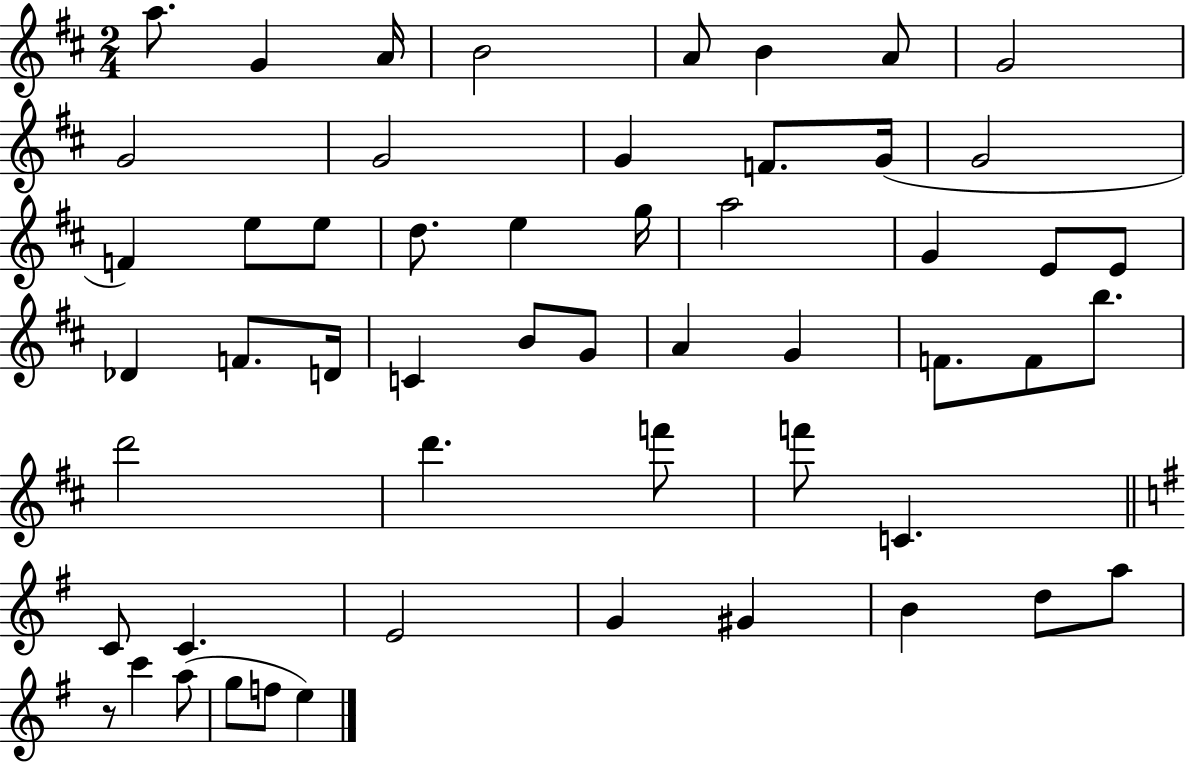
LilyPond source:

{
  \clef treble
  \numericTimeSignature
  \time 2/4
  \key d \major
  a''8. g'4 a'16 | b'2 | a'8 b'4 a'8 | g'2 | \break g'2 | g'2 | g'4 f'8. g'16( | g'2 | \break f'4) e''8 e''8 | d''8. e''4 g''16 | a''2 | g'4 e'8 e'8 | \break des'4 f'8. d'16 | c'4 b'8 g'8 | a'4 g'4 | f'8. f'8 b''8. | \break d'''2 | d'''4. f'''8 | f'''8 c'4. | \bar "||" \break \key e \minor c'8 c'4. | e'2 | g'4 gis'4 | b'4 d''8 a''8 | \break r8 c'''4 a''8( | g''8 f''8 e''4) | \bar "|."
}